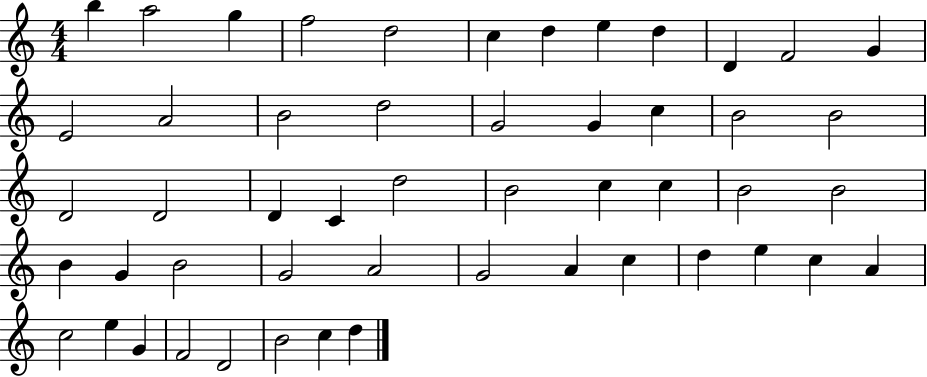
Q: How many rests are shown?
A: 0